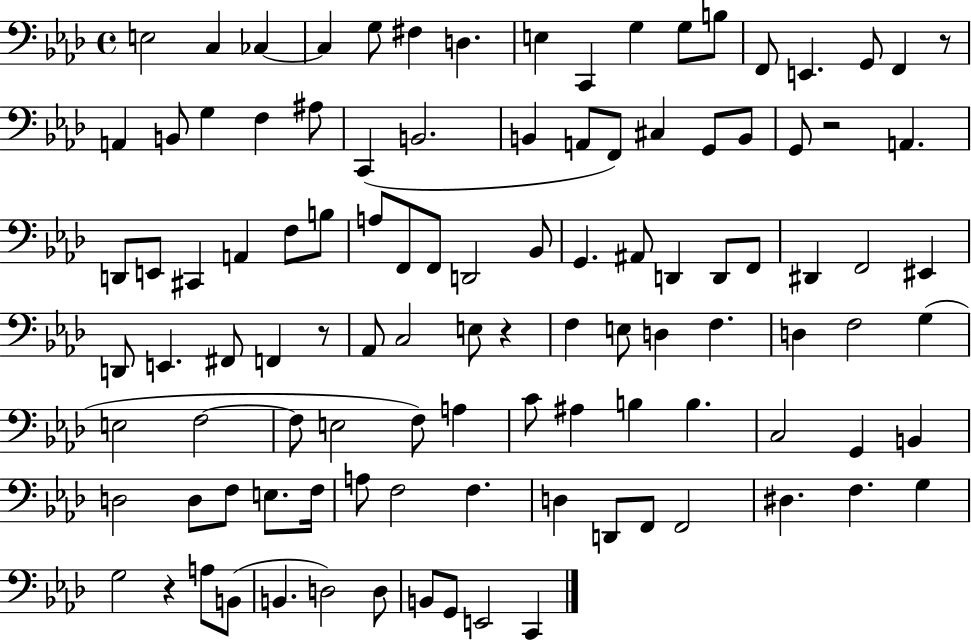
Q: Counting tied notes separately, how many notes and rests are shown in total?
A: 107